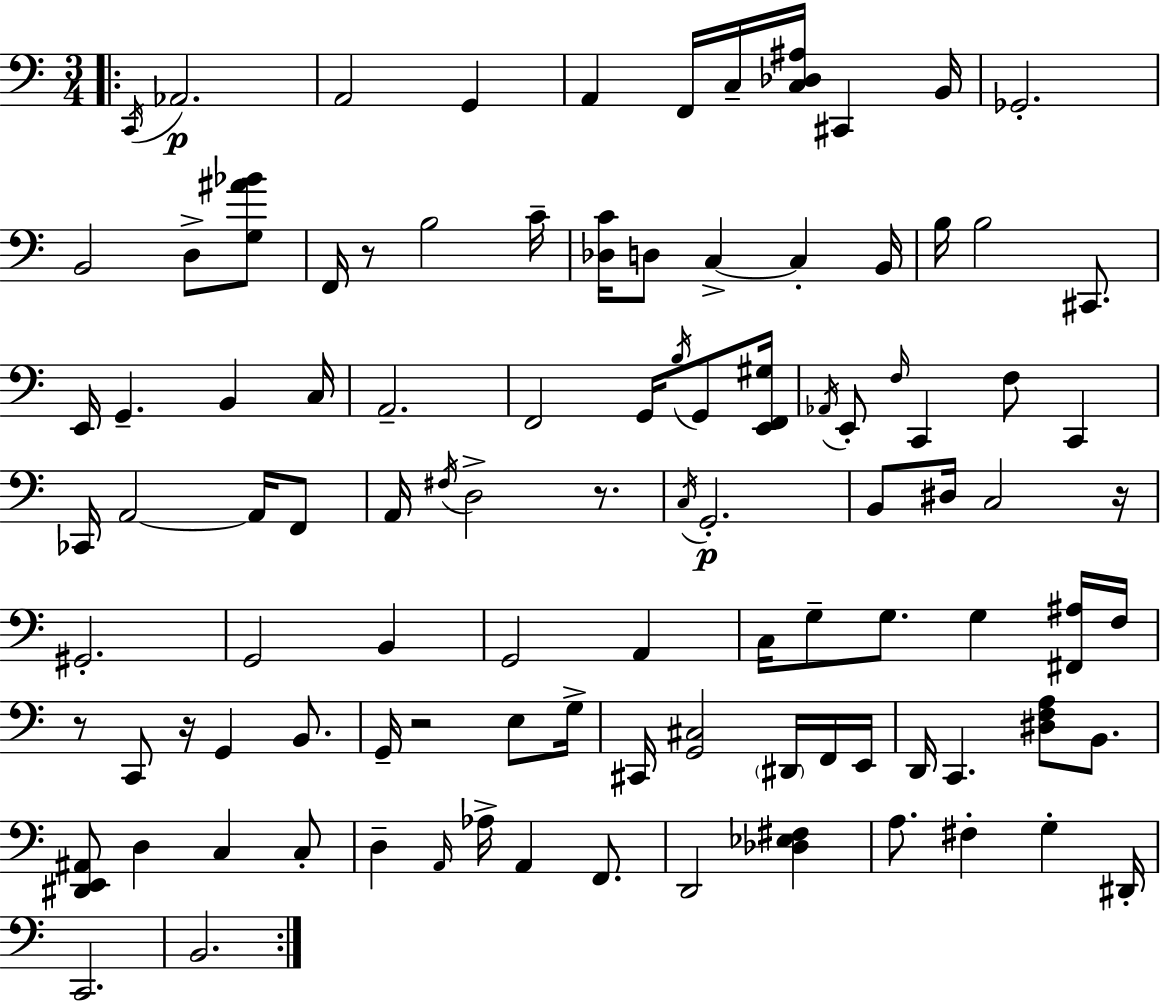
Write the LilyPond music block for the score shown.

{
  \clef bass
  \numericTimeSignature
  \time 3/4
  \key a \minor
  \repeat volta 2 { \bar ".|:" \acciaccatura { c,16 }\p aes,2. | a,2 g,4 | a,4 f,16 c16-- <c des ais>16 cis,4 b,16 | ges,2.-. | \break b,2 d8-> <g ais' bes'>8 | f,16 r8 b2 c'16-- | <des c'>16 d8 c4->~ c4-. b,16 | b16 b2 cis,8. | \break e,16 g,4.-- b,4 c16 | a,2.-- | f,2 g,16 \acciaccatura { b16 } g,8 <e, f, gis>16 | \acciaccatura { aes,16 } e,8-. \grace { f16 } c,4 f8 c,4 | \break ces,16 a,2~ a,16 f,8 | a,16 \acciaccatura { fis16 } d2-> r8. | \acciaccatura { c16 } g,2.-.\p | b,8 dis16 c2 r16 | \break gis,2.-. | g,2 b,4 | g,2 a,4 | c16 g8-- g8. g4 <fis, ais>16 f16 | \break r8 c,8 r16 g,4 b,8. | g,16-- r2 e8 g16-> | cis,16 <g, cis>2 \parenthesize dis,16 f,16 e,16 | d,16 c,4. <dis f a>8 b,8. | \break <dis, e, ais,>8 d4 c4 c8-. | d4-- \grace { a,16 } aes16-> a,4 f,8. | d,2 <des ees fis>4 | a8. fis4-. g4-. dis,16-. | \break c,2. | b,2. | }
}